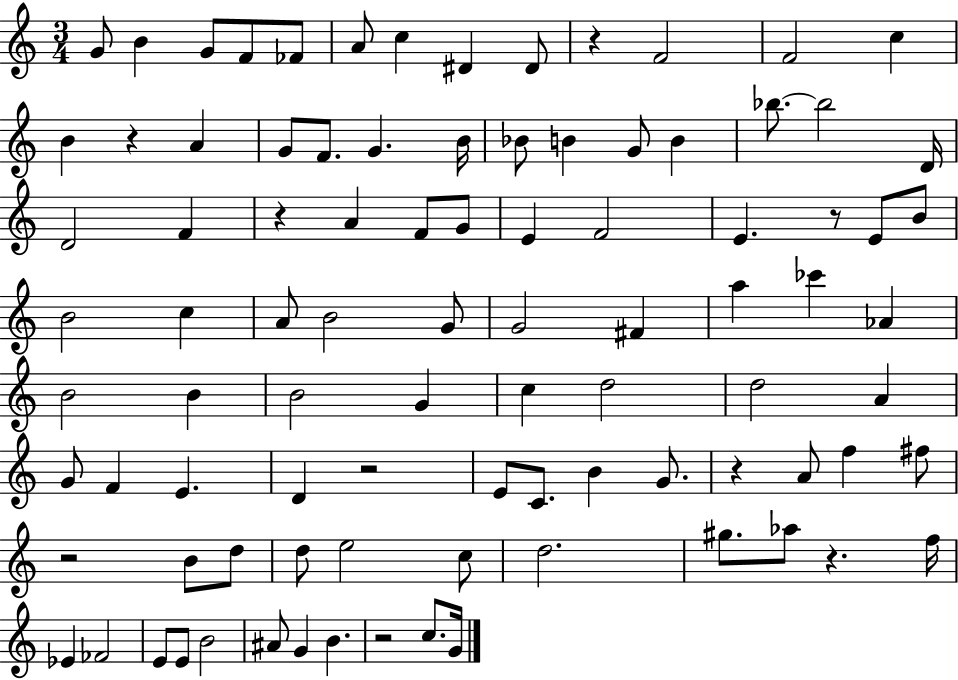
G4/e B4/q G4/e F4/e Fb4/e A4/e C5/q D#4/q D#4/e R/q F4/h F4/h C5/q B4/q R/q A4/q G4/e F4/e. G4/q. B4/s Bb4/e B4/q G4/e B4/q Bb5/e. Bb5/h D4/s D4/h F4/q R/q A4/q F4/e G4/e E4/q F4/h E4/q. R/e E4/e B4/e B4/h C5/q A4/e B4/h G4/e G4/h F#4/q A5/q Cb6/q Ab4/q B4/h B4/q B4/h G4/q C5/q D5/h D5/h A4/q G4/e F4/q E4/q. D4/q R/h E4/e C4/e. B4/q G4/e. R/q A4/e F5/q F#5/e R/h B4/e D5/e D5/e E5/h C5/e D5/h. G#5/e. Ab5/e R/q. F5/s Eb4/q Fb4/h E4/e E4/e B4/h A#4/e G4/q B4/q. R/h C5/e. G4/s